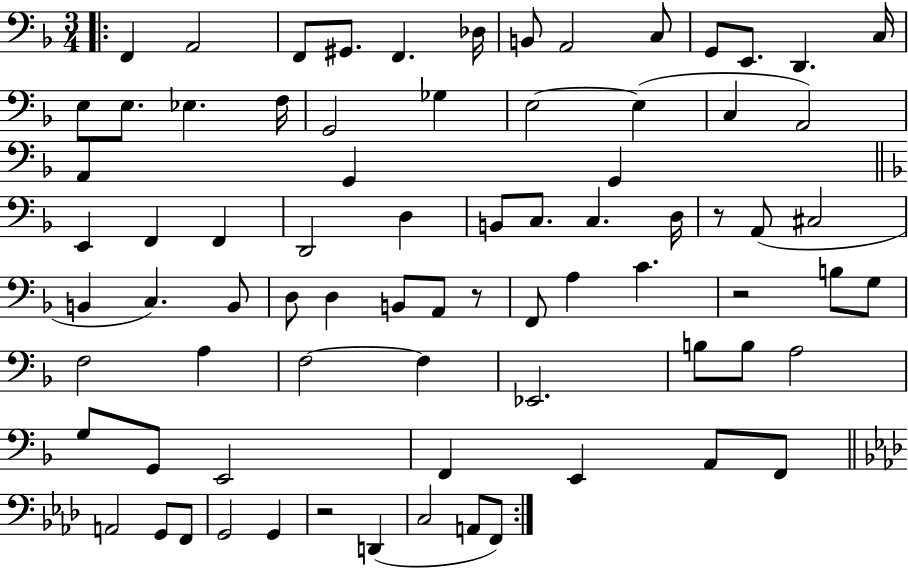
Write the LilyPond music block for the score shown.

{
  \clef bass
  \numericTimeSignature
  \time 3/4
  \key f \major
  \repeat volta 2 { \bar ".|:" f,4 a,2 | f,8 gis,8. f,4. des16 | b,8 a,2 c8 | g,8 e,8. d,4. c16 | \break e8 e8. ees4. f16 | g,2 ges4 | e2~ e4( | c4 a,2) | \break a,4 g,4 g,4 | \bar "||" \break \key d \minor e,4 f,4 f,4 | d,2 d4 | b,8 c8. c4. d16 | r8 a,8( cis2 | \break b,4 c4.) b,8 | d8 d4 b,8 a,8 r8 | f,8 a4 c'4. | r2 b8 g8 | \break f2 a4 | f2~ f4 | ees,2. | b8 b8 a2 | \break g8 g,8 e,2 | f,4 e,4 a,8 f,8 | \bar "||" \break \key f \minor a,2 g,8 f,8 | g,2 g,4 | r2 d,4( | c2 a,8 f,8) | \break }
}